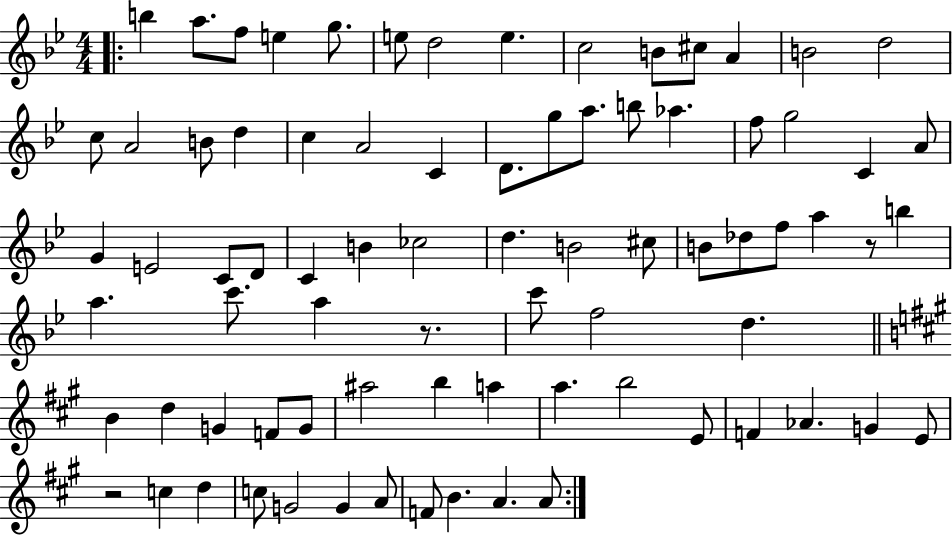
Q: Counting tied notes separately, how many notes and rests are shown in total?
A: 79